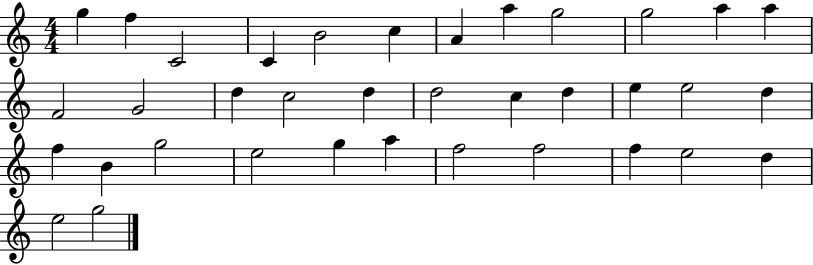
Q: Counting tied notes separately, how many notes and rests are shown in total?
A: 36